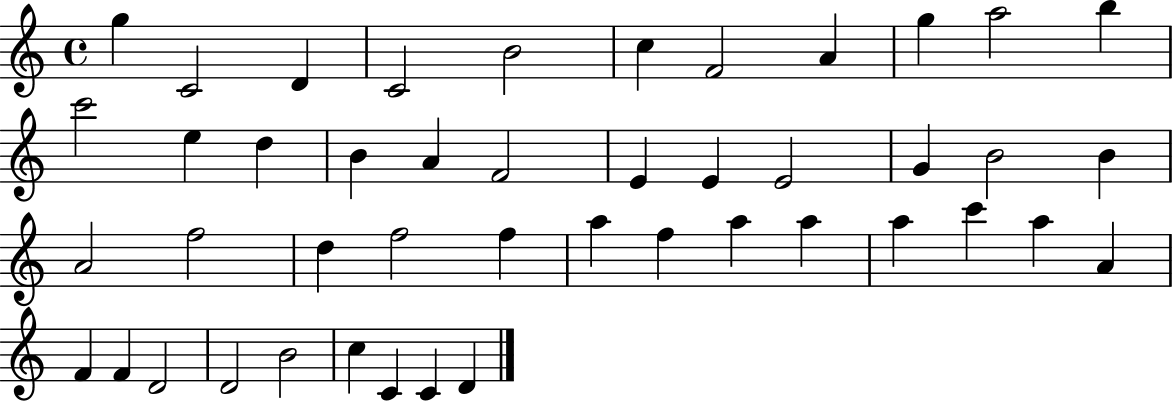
{
  \clef treble
  \time 4/4
  \defaultTimeSignature
  \key c \major
  g''4 c'2 d'4 | c'2 b'2 | c''4 f'2 a'4 | g''4 a''2 b''4 | \break c'''2 e''4 d''4 | b'4 a'4 f'2 | e'4 e'4 e'2 | g'4 b'2 b'4 | \break a'2 f''2 | d''4 f''2 f''4 | a''4 f''4 a''4 a''4 | a''4 c'''4 a''4 a'4 | \break f'4 f'4 d'2 | d'2 b'2 | c''4 c'4 c'4 d'4 | \bar "|."
}